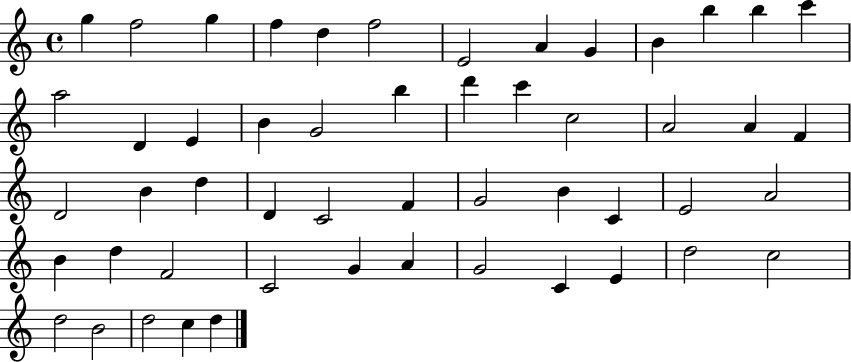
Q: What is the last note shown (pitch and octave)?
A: D5